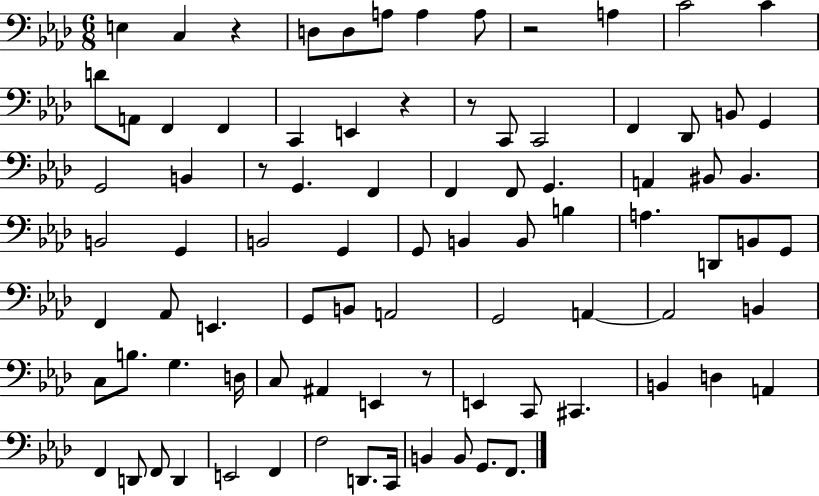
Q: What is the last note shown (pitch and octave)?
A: F2